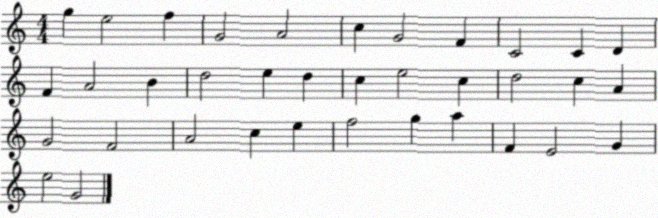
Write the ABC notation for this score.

X:1
T:
M:4/4
L:1/8
K:C
g2 e4 f2 | G4 A4 | c2 G4 F2 | C4 C2 D2 |
F2 A4 B2 | d4 e2 d2 | c2 e4 c2 | d4 c2 A2 |
G4 F4 | A4 c2 e2 | f4 g2 a2 | F2 E4 G2 |
e4 G4 |]